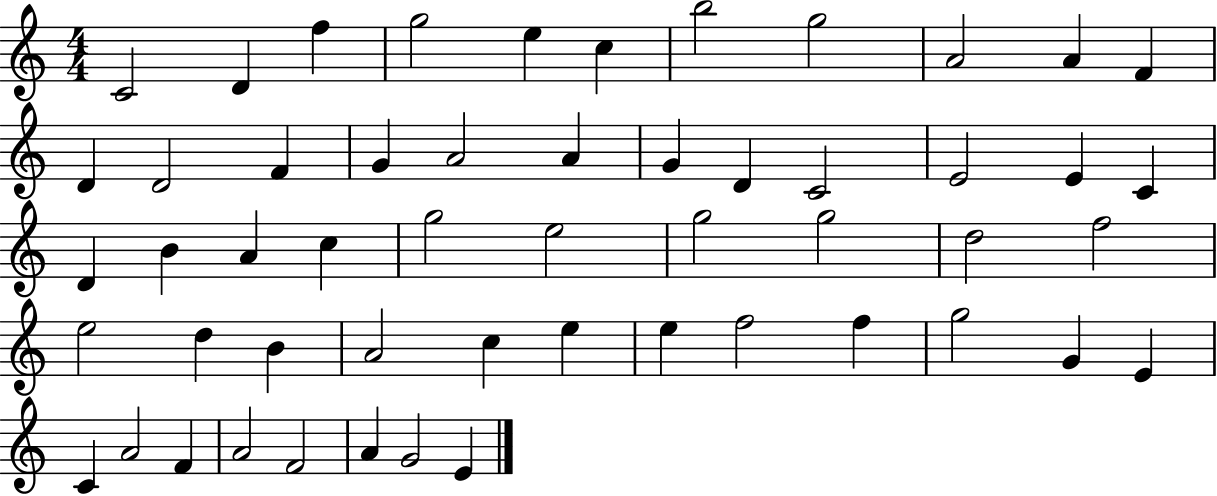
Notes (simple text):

C4/h D4/q F5/q G5/h E5/q C5/q B5/h G5/h A4/h A4/q F4/q D4/q D4/h F4/q G4/q A4/h A4/q G4/q D4/q C4/h E4/h E4/q C4/q D4/q B4/q A4/q C5/q G5/h E5/h G5/h G5/h D5/h F5/h E5/h D5/q B4/q A4/h C5/q E5/q E5/q F5/h F5/q G5/h G4/q E4/q C4/q A4/h F4/q A4/h F4/h A4/q G4/h E4/q